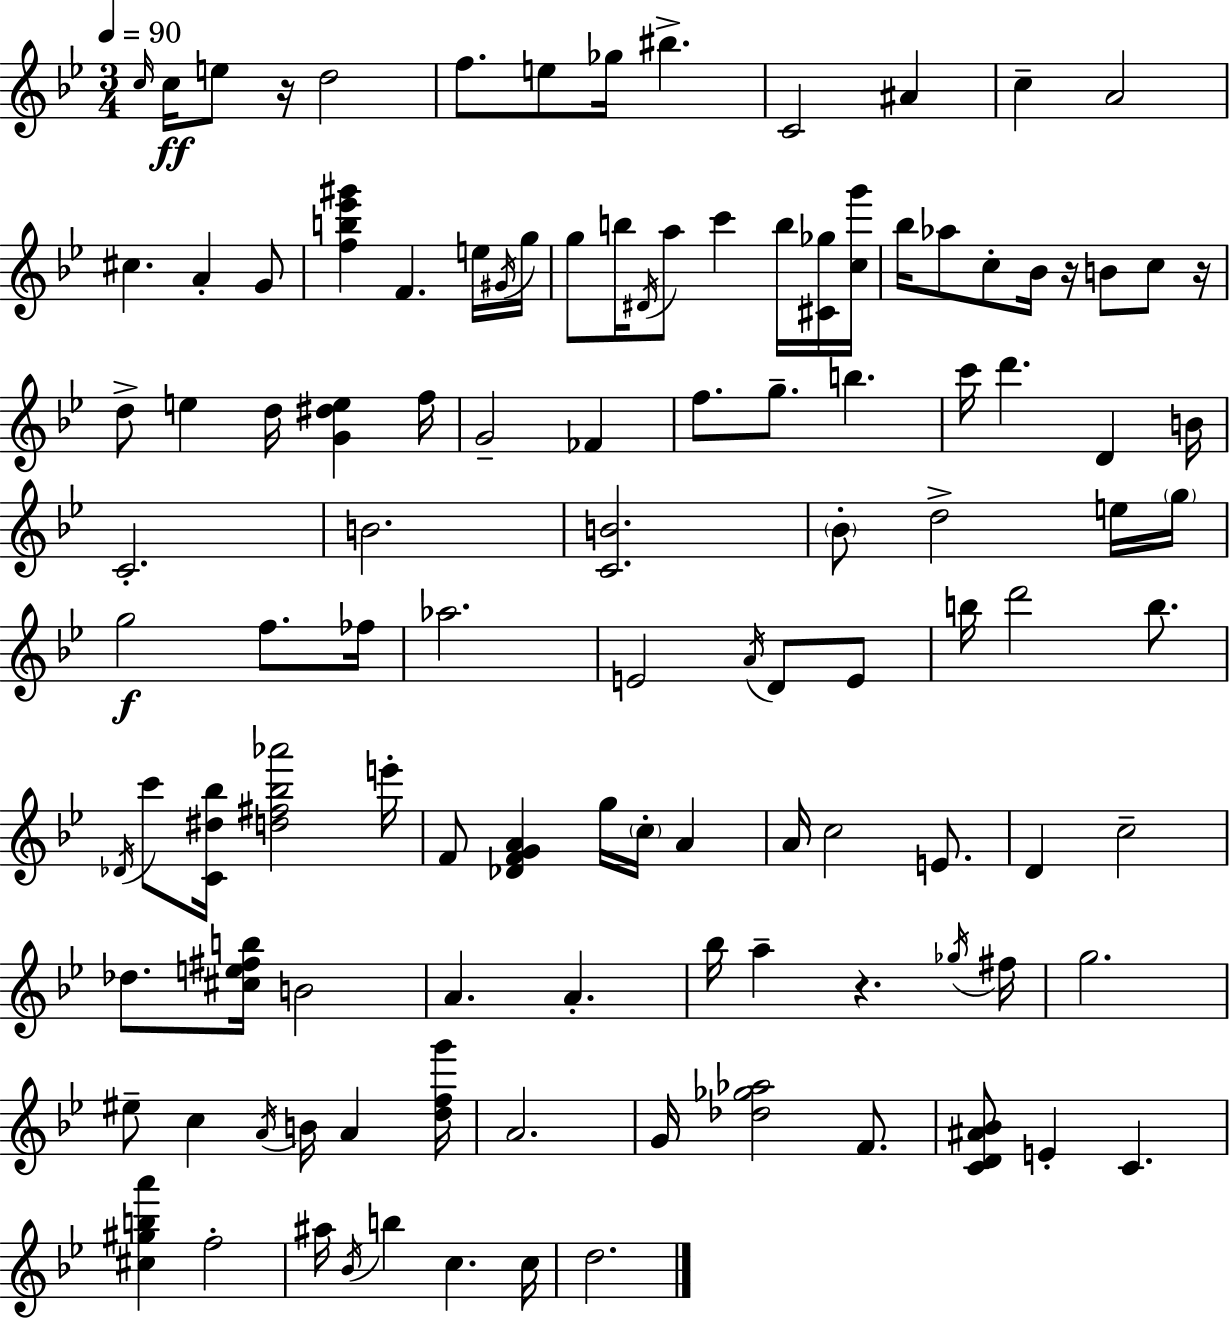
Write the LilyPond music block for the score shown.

{
  \clef treble
  \numericTimeSignature
  \time 3/4
  \key g \minor
  \tempo 4 = 90
  \grace { c''16 }\ff c''16 e''8 r16 d''2 | f''8. e''8 ges''16 bis''4.-> | c'2 ais'4 | c''4-- a'2 | \break cis''4. a'4-. g'8 | <f'' b'' ees''' gis'''>4 f'4. e''16 \acciaccatura { gis'16 } g''16 | g''8 b''16 \acciaccatura { dis'16 } a''8 c'''4 b''16 <cis' ges''>16 <c'' g'''>16 | bes''16 aes''8 c''8-. bes'16 r16 b'8 c''8 r16 | \break d''8-> e''4 d''16 <g' dis'' e''>4 f''16 | g'2-- fes'4 | f''8. g''8.-- b''4. | c'''16 d'''4. d'4 b'16 | \break c'2.-. | b'2. | <c' b'>2. | \parenthesize bes'8-. d''2-> e''16 \parenthesize g''16 | \break g''2\f f''8. fes''16 | aes''2. | e'2 \acciaccatura { a'16 } d'8 e'8 | b''16 d'''2 b''8. | \break \acciaccatura { des'16 } c'''8 <c' dis'' bes''>16 <d'' fis'' bes'' aes'''>2 e'''16-. | f'8 <des' f' g' a'>4 g''16 \parenthesize c''16-. a'4 | a'16 c''2 e'8. | d'4 c''2-- | \break des''8. <cis'' e'' fis'' b''>16 b'2 | a'4. a'4.-. | bes''16 a''4-- r4. \acciaccatura { ges''16 } fis''16 | g''2. | \break eis''8-- c''4 \acciaccatura { a'16 } b'16 a'4 <d'' f'' g'''>16 | a'2. | g'16 <des'' ges'' aes''>2 f'8. | <c' d' ais' bes'>8 e'4-. c'4. | \break <cis'' gis'' b'' a'''>4 f''2-. | ais''16 \acciaccatura { bes'16 } b''4 c''4. c''16 | d''2. | \bar "|."
}